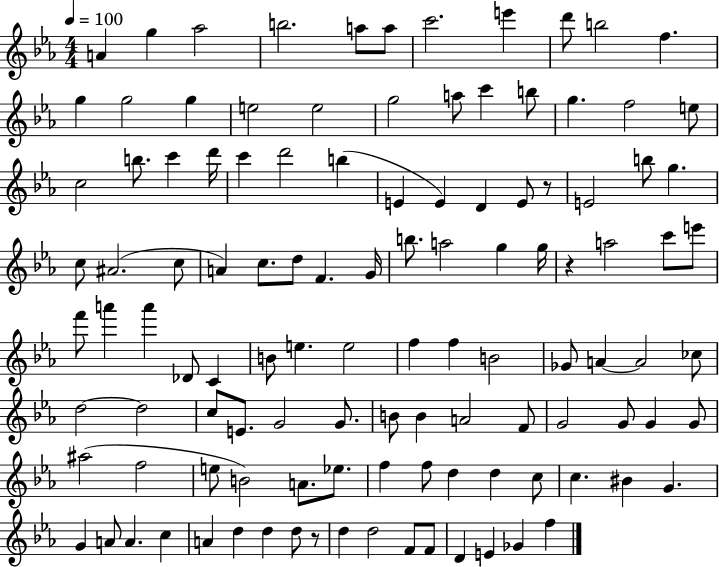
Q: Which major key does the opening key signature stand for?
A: Eb major